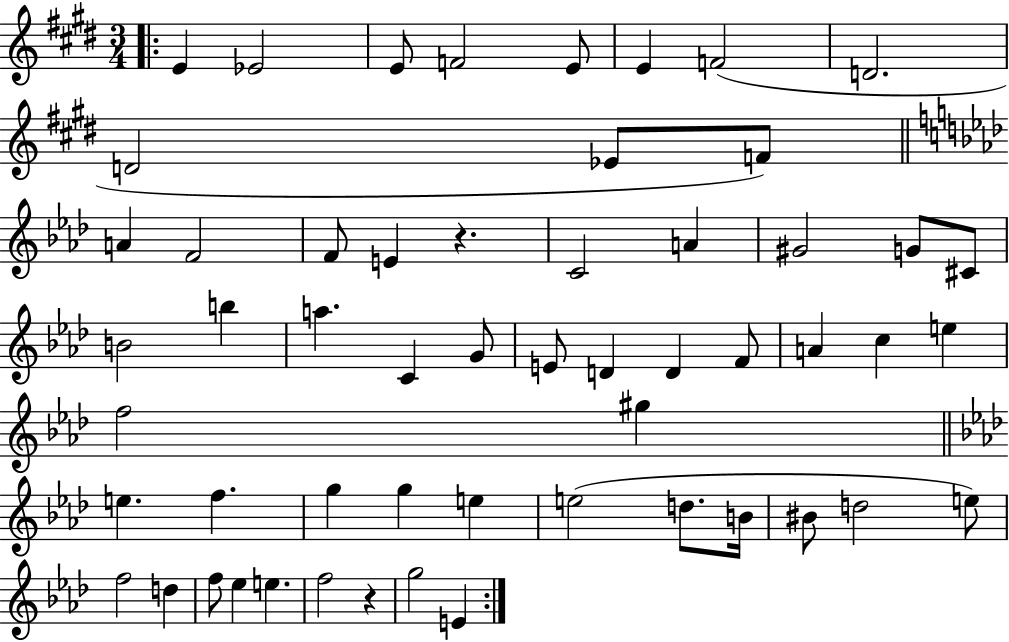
{
  \clef treble
  \numericTimeSignature
  \time 3/4
  \key e \major
  \repeat volta 2 { \bar ".|:" e'4 ees'2 | e'8 f'2 e'8 | e'4 f'2( | d'2. | \break d'2 ees'8 f'8) | \bar "||" \break \key aes \major a'4 f'2 | f'8 e'4 r4. | c'2 a'4 | gis'2 g'8 cis'8 | \break b'2 b''4 | a''4. c'4 g'8 | e'8 d'4 d'4 f'8 | a'4 c''4 e''4 | \break f''2 gis''4 | \bar "||" \break \key f \minor e''4. f''4. | g''4 g''4 e''4 | e''2( d''8. b'16 | bis'8 d''2 e''8) | \break f''2 d''4 | f''8 ees''4 e''4. | f''2 r4 | g''2 e'4 | \break }
}